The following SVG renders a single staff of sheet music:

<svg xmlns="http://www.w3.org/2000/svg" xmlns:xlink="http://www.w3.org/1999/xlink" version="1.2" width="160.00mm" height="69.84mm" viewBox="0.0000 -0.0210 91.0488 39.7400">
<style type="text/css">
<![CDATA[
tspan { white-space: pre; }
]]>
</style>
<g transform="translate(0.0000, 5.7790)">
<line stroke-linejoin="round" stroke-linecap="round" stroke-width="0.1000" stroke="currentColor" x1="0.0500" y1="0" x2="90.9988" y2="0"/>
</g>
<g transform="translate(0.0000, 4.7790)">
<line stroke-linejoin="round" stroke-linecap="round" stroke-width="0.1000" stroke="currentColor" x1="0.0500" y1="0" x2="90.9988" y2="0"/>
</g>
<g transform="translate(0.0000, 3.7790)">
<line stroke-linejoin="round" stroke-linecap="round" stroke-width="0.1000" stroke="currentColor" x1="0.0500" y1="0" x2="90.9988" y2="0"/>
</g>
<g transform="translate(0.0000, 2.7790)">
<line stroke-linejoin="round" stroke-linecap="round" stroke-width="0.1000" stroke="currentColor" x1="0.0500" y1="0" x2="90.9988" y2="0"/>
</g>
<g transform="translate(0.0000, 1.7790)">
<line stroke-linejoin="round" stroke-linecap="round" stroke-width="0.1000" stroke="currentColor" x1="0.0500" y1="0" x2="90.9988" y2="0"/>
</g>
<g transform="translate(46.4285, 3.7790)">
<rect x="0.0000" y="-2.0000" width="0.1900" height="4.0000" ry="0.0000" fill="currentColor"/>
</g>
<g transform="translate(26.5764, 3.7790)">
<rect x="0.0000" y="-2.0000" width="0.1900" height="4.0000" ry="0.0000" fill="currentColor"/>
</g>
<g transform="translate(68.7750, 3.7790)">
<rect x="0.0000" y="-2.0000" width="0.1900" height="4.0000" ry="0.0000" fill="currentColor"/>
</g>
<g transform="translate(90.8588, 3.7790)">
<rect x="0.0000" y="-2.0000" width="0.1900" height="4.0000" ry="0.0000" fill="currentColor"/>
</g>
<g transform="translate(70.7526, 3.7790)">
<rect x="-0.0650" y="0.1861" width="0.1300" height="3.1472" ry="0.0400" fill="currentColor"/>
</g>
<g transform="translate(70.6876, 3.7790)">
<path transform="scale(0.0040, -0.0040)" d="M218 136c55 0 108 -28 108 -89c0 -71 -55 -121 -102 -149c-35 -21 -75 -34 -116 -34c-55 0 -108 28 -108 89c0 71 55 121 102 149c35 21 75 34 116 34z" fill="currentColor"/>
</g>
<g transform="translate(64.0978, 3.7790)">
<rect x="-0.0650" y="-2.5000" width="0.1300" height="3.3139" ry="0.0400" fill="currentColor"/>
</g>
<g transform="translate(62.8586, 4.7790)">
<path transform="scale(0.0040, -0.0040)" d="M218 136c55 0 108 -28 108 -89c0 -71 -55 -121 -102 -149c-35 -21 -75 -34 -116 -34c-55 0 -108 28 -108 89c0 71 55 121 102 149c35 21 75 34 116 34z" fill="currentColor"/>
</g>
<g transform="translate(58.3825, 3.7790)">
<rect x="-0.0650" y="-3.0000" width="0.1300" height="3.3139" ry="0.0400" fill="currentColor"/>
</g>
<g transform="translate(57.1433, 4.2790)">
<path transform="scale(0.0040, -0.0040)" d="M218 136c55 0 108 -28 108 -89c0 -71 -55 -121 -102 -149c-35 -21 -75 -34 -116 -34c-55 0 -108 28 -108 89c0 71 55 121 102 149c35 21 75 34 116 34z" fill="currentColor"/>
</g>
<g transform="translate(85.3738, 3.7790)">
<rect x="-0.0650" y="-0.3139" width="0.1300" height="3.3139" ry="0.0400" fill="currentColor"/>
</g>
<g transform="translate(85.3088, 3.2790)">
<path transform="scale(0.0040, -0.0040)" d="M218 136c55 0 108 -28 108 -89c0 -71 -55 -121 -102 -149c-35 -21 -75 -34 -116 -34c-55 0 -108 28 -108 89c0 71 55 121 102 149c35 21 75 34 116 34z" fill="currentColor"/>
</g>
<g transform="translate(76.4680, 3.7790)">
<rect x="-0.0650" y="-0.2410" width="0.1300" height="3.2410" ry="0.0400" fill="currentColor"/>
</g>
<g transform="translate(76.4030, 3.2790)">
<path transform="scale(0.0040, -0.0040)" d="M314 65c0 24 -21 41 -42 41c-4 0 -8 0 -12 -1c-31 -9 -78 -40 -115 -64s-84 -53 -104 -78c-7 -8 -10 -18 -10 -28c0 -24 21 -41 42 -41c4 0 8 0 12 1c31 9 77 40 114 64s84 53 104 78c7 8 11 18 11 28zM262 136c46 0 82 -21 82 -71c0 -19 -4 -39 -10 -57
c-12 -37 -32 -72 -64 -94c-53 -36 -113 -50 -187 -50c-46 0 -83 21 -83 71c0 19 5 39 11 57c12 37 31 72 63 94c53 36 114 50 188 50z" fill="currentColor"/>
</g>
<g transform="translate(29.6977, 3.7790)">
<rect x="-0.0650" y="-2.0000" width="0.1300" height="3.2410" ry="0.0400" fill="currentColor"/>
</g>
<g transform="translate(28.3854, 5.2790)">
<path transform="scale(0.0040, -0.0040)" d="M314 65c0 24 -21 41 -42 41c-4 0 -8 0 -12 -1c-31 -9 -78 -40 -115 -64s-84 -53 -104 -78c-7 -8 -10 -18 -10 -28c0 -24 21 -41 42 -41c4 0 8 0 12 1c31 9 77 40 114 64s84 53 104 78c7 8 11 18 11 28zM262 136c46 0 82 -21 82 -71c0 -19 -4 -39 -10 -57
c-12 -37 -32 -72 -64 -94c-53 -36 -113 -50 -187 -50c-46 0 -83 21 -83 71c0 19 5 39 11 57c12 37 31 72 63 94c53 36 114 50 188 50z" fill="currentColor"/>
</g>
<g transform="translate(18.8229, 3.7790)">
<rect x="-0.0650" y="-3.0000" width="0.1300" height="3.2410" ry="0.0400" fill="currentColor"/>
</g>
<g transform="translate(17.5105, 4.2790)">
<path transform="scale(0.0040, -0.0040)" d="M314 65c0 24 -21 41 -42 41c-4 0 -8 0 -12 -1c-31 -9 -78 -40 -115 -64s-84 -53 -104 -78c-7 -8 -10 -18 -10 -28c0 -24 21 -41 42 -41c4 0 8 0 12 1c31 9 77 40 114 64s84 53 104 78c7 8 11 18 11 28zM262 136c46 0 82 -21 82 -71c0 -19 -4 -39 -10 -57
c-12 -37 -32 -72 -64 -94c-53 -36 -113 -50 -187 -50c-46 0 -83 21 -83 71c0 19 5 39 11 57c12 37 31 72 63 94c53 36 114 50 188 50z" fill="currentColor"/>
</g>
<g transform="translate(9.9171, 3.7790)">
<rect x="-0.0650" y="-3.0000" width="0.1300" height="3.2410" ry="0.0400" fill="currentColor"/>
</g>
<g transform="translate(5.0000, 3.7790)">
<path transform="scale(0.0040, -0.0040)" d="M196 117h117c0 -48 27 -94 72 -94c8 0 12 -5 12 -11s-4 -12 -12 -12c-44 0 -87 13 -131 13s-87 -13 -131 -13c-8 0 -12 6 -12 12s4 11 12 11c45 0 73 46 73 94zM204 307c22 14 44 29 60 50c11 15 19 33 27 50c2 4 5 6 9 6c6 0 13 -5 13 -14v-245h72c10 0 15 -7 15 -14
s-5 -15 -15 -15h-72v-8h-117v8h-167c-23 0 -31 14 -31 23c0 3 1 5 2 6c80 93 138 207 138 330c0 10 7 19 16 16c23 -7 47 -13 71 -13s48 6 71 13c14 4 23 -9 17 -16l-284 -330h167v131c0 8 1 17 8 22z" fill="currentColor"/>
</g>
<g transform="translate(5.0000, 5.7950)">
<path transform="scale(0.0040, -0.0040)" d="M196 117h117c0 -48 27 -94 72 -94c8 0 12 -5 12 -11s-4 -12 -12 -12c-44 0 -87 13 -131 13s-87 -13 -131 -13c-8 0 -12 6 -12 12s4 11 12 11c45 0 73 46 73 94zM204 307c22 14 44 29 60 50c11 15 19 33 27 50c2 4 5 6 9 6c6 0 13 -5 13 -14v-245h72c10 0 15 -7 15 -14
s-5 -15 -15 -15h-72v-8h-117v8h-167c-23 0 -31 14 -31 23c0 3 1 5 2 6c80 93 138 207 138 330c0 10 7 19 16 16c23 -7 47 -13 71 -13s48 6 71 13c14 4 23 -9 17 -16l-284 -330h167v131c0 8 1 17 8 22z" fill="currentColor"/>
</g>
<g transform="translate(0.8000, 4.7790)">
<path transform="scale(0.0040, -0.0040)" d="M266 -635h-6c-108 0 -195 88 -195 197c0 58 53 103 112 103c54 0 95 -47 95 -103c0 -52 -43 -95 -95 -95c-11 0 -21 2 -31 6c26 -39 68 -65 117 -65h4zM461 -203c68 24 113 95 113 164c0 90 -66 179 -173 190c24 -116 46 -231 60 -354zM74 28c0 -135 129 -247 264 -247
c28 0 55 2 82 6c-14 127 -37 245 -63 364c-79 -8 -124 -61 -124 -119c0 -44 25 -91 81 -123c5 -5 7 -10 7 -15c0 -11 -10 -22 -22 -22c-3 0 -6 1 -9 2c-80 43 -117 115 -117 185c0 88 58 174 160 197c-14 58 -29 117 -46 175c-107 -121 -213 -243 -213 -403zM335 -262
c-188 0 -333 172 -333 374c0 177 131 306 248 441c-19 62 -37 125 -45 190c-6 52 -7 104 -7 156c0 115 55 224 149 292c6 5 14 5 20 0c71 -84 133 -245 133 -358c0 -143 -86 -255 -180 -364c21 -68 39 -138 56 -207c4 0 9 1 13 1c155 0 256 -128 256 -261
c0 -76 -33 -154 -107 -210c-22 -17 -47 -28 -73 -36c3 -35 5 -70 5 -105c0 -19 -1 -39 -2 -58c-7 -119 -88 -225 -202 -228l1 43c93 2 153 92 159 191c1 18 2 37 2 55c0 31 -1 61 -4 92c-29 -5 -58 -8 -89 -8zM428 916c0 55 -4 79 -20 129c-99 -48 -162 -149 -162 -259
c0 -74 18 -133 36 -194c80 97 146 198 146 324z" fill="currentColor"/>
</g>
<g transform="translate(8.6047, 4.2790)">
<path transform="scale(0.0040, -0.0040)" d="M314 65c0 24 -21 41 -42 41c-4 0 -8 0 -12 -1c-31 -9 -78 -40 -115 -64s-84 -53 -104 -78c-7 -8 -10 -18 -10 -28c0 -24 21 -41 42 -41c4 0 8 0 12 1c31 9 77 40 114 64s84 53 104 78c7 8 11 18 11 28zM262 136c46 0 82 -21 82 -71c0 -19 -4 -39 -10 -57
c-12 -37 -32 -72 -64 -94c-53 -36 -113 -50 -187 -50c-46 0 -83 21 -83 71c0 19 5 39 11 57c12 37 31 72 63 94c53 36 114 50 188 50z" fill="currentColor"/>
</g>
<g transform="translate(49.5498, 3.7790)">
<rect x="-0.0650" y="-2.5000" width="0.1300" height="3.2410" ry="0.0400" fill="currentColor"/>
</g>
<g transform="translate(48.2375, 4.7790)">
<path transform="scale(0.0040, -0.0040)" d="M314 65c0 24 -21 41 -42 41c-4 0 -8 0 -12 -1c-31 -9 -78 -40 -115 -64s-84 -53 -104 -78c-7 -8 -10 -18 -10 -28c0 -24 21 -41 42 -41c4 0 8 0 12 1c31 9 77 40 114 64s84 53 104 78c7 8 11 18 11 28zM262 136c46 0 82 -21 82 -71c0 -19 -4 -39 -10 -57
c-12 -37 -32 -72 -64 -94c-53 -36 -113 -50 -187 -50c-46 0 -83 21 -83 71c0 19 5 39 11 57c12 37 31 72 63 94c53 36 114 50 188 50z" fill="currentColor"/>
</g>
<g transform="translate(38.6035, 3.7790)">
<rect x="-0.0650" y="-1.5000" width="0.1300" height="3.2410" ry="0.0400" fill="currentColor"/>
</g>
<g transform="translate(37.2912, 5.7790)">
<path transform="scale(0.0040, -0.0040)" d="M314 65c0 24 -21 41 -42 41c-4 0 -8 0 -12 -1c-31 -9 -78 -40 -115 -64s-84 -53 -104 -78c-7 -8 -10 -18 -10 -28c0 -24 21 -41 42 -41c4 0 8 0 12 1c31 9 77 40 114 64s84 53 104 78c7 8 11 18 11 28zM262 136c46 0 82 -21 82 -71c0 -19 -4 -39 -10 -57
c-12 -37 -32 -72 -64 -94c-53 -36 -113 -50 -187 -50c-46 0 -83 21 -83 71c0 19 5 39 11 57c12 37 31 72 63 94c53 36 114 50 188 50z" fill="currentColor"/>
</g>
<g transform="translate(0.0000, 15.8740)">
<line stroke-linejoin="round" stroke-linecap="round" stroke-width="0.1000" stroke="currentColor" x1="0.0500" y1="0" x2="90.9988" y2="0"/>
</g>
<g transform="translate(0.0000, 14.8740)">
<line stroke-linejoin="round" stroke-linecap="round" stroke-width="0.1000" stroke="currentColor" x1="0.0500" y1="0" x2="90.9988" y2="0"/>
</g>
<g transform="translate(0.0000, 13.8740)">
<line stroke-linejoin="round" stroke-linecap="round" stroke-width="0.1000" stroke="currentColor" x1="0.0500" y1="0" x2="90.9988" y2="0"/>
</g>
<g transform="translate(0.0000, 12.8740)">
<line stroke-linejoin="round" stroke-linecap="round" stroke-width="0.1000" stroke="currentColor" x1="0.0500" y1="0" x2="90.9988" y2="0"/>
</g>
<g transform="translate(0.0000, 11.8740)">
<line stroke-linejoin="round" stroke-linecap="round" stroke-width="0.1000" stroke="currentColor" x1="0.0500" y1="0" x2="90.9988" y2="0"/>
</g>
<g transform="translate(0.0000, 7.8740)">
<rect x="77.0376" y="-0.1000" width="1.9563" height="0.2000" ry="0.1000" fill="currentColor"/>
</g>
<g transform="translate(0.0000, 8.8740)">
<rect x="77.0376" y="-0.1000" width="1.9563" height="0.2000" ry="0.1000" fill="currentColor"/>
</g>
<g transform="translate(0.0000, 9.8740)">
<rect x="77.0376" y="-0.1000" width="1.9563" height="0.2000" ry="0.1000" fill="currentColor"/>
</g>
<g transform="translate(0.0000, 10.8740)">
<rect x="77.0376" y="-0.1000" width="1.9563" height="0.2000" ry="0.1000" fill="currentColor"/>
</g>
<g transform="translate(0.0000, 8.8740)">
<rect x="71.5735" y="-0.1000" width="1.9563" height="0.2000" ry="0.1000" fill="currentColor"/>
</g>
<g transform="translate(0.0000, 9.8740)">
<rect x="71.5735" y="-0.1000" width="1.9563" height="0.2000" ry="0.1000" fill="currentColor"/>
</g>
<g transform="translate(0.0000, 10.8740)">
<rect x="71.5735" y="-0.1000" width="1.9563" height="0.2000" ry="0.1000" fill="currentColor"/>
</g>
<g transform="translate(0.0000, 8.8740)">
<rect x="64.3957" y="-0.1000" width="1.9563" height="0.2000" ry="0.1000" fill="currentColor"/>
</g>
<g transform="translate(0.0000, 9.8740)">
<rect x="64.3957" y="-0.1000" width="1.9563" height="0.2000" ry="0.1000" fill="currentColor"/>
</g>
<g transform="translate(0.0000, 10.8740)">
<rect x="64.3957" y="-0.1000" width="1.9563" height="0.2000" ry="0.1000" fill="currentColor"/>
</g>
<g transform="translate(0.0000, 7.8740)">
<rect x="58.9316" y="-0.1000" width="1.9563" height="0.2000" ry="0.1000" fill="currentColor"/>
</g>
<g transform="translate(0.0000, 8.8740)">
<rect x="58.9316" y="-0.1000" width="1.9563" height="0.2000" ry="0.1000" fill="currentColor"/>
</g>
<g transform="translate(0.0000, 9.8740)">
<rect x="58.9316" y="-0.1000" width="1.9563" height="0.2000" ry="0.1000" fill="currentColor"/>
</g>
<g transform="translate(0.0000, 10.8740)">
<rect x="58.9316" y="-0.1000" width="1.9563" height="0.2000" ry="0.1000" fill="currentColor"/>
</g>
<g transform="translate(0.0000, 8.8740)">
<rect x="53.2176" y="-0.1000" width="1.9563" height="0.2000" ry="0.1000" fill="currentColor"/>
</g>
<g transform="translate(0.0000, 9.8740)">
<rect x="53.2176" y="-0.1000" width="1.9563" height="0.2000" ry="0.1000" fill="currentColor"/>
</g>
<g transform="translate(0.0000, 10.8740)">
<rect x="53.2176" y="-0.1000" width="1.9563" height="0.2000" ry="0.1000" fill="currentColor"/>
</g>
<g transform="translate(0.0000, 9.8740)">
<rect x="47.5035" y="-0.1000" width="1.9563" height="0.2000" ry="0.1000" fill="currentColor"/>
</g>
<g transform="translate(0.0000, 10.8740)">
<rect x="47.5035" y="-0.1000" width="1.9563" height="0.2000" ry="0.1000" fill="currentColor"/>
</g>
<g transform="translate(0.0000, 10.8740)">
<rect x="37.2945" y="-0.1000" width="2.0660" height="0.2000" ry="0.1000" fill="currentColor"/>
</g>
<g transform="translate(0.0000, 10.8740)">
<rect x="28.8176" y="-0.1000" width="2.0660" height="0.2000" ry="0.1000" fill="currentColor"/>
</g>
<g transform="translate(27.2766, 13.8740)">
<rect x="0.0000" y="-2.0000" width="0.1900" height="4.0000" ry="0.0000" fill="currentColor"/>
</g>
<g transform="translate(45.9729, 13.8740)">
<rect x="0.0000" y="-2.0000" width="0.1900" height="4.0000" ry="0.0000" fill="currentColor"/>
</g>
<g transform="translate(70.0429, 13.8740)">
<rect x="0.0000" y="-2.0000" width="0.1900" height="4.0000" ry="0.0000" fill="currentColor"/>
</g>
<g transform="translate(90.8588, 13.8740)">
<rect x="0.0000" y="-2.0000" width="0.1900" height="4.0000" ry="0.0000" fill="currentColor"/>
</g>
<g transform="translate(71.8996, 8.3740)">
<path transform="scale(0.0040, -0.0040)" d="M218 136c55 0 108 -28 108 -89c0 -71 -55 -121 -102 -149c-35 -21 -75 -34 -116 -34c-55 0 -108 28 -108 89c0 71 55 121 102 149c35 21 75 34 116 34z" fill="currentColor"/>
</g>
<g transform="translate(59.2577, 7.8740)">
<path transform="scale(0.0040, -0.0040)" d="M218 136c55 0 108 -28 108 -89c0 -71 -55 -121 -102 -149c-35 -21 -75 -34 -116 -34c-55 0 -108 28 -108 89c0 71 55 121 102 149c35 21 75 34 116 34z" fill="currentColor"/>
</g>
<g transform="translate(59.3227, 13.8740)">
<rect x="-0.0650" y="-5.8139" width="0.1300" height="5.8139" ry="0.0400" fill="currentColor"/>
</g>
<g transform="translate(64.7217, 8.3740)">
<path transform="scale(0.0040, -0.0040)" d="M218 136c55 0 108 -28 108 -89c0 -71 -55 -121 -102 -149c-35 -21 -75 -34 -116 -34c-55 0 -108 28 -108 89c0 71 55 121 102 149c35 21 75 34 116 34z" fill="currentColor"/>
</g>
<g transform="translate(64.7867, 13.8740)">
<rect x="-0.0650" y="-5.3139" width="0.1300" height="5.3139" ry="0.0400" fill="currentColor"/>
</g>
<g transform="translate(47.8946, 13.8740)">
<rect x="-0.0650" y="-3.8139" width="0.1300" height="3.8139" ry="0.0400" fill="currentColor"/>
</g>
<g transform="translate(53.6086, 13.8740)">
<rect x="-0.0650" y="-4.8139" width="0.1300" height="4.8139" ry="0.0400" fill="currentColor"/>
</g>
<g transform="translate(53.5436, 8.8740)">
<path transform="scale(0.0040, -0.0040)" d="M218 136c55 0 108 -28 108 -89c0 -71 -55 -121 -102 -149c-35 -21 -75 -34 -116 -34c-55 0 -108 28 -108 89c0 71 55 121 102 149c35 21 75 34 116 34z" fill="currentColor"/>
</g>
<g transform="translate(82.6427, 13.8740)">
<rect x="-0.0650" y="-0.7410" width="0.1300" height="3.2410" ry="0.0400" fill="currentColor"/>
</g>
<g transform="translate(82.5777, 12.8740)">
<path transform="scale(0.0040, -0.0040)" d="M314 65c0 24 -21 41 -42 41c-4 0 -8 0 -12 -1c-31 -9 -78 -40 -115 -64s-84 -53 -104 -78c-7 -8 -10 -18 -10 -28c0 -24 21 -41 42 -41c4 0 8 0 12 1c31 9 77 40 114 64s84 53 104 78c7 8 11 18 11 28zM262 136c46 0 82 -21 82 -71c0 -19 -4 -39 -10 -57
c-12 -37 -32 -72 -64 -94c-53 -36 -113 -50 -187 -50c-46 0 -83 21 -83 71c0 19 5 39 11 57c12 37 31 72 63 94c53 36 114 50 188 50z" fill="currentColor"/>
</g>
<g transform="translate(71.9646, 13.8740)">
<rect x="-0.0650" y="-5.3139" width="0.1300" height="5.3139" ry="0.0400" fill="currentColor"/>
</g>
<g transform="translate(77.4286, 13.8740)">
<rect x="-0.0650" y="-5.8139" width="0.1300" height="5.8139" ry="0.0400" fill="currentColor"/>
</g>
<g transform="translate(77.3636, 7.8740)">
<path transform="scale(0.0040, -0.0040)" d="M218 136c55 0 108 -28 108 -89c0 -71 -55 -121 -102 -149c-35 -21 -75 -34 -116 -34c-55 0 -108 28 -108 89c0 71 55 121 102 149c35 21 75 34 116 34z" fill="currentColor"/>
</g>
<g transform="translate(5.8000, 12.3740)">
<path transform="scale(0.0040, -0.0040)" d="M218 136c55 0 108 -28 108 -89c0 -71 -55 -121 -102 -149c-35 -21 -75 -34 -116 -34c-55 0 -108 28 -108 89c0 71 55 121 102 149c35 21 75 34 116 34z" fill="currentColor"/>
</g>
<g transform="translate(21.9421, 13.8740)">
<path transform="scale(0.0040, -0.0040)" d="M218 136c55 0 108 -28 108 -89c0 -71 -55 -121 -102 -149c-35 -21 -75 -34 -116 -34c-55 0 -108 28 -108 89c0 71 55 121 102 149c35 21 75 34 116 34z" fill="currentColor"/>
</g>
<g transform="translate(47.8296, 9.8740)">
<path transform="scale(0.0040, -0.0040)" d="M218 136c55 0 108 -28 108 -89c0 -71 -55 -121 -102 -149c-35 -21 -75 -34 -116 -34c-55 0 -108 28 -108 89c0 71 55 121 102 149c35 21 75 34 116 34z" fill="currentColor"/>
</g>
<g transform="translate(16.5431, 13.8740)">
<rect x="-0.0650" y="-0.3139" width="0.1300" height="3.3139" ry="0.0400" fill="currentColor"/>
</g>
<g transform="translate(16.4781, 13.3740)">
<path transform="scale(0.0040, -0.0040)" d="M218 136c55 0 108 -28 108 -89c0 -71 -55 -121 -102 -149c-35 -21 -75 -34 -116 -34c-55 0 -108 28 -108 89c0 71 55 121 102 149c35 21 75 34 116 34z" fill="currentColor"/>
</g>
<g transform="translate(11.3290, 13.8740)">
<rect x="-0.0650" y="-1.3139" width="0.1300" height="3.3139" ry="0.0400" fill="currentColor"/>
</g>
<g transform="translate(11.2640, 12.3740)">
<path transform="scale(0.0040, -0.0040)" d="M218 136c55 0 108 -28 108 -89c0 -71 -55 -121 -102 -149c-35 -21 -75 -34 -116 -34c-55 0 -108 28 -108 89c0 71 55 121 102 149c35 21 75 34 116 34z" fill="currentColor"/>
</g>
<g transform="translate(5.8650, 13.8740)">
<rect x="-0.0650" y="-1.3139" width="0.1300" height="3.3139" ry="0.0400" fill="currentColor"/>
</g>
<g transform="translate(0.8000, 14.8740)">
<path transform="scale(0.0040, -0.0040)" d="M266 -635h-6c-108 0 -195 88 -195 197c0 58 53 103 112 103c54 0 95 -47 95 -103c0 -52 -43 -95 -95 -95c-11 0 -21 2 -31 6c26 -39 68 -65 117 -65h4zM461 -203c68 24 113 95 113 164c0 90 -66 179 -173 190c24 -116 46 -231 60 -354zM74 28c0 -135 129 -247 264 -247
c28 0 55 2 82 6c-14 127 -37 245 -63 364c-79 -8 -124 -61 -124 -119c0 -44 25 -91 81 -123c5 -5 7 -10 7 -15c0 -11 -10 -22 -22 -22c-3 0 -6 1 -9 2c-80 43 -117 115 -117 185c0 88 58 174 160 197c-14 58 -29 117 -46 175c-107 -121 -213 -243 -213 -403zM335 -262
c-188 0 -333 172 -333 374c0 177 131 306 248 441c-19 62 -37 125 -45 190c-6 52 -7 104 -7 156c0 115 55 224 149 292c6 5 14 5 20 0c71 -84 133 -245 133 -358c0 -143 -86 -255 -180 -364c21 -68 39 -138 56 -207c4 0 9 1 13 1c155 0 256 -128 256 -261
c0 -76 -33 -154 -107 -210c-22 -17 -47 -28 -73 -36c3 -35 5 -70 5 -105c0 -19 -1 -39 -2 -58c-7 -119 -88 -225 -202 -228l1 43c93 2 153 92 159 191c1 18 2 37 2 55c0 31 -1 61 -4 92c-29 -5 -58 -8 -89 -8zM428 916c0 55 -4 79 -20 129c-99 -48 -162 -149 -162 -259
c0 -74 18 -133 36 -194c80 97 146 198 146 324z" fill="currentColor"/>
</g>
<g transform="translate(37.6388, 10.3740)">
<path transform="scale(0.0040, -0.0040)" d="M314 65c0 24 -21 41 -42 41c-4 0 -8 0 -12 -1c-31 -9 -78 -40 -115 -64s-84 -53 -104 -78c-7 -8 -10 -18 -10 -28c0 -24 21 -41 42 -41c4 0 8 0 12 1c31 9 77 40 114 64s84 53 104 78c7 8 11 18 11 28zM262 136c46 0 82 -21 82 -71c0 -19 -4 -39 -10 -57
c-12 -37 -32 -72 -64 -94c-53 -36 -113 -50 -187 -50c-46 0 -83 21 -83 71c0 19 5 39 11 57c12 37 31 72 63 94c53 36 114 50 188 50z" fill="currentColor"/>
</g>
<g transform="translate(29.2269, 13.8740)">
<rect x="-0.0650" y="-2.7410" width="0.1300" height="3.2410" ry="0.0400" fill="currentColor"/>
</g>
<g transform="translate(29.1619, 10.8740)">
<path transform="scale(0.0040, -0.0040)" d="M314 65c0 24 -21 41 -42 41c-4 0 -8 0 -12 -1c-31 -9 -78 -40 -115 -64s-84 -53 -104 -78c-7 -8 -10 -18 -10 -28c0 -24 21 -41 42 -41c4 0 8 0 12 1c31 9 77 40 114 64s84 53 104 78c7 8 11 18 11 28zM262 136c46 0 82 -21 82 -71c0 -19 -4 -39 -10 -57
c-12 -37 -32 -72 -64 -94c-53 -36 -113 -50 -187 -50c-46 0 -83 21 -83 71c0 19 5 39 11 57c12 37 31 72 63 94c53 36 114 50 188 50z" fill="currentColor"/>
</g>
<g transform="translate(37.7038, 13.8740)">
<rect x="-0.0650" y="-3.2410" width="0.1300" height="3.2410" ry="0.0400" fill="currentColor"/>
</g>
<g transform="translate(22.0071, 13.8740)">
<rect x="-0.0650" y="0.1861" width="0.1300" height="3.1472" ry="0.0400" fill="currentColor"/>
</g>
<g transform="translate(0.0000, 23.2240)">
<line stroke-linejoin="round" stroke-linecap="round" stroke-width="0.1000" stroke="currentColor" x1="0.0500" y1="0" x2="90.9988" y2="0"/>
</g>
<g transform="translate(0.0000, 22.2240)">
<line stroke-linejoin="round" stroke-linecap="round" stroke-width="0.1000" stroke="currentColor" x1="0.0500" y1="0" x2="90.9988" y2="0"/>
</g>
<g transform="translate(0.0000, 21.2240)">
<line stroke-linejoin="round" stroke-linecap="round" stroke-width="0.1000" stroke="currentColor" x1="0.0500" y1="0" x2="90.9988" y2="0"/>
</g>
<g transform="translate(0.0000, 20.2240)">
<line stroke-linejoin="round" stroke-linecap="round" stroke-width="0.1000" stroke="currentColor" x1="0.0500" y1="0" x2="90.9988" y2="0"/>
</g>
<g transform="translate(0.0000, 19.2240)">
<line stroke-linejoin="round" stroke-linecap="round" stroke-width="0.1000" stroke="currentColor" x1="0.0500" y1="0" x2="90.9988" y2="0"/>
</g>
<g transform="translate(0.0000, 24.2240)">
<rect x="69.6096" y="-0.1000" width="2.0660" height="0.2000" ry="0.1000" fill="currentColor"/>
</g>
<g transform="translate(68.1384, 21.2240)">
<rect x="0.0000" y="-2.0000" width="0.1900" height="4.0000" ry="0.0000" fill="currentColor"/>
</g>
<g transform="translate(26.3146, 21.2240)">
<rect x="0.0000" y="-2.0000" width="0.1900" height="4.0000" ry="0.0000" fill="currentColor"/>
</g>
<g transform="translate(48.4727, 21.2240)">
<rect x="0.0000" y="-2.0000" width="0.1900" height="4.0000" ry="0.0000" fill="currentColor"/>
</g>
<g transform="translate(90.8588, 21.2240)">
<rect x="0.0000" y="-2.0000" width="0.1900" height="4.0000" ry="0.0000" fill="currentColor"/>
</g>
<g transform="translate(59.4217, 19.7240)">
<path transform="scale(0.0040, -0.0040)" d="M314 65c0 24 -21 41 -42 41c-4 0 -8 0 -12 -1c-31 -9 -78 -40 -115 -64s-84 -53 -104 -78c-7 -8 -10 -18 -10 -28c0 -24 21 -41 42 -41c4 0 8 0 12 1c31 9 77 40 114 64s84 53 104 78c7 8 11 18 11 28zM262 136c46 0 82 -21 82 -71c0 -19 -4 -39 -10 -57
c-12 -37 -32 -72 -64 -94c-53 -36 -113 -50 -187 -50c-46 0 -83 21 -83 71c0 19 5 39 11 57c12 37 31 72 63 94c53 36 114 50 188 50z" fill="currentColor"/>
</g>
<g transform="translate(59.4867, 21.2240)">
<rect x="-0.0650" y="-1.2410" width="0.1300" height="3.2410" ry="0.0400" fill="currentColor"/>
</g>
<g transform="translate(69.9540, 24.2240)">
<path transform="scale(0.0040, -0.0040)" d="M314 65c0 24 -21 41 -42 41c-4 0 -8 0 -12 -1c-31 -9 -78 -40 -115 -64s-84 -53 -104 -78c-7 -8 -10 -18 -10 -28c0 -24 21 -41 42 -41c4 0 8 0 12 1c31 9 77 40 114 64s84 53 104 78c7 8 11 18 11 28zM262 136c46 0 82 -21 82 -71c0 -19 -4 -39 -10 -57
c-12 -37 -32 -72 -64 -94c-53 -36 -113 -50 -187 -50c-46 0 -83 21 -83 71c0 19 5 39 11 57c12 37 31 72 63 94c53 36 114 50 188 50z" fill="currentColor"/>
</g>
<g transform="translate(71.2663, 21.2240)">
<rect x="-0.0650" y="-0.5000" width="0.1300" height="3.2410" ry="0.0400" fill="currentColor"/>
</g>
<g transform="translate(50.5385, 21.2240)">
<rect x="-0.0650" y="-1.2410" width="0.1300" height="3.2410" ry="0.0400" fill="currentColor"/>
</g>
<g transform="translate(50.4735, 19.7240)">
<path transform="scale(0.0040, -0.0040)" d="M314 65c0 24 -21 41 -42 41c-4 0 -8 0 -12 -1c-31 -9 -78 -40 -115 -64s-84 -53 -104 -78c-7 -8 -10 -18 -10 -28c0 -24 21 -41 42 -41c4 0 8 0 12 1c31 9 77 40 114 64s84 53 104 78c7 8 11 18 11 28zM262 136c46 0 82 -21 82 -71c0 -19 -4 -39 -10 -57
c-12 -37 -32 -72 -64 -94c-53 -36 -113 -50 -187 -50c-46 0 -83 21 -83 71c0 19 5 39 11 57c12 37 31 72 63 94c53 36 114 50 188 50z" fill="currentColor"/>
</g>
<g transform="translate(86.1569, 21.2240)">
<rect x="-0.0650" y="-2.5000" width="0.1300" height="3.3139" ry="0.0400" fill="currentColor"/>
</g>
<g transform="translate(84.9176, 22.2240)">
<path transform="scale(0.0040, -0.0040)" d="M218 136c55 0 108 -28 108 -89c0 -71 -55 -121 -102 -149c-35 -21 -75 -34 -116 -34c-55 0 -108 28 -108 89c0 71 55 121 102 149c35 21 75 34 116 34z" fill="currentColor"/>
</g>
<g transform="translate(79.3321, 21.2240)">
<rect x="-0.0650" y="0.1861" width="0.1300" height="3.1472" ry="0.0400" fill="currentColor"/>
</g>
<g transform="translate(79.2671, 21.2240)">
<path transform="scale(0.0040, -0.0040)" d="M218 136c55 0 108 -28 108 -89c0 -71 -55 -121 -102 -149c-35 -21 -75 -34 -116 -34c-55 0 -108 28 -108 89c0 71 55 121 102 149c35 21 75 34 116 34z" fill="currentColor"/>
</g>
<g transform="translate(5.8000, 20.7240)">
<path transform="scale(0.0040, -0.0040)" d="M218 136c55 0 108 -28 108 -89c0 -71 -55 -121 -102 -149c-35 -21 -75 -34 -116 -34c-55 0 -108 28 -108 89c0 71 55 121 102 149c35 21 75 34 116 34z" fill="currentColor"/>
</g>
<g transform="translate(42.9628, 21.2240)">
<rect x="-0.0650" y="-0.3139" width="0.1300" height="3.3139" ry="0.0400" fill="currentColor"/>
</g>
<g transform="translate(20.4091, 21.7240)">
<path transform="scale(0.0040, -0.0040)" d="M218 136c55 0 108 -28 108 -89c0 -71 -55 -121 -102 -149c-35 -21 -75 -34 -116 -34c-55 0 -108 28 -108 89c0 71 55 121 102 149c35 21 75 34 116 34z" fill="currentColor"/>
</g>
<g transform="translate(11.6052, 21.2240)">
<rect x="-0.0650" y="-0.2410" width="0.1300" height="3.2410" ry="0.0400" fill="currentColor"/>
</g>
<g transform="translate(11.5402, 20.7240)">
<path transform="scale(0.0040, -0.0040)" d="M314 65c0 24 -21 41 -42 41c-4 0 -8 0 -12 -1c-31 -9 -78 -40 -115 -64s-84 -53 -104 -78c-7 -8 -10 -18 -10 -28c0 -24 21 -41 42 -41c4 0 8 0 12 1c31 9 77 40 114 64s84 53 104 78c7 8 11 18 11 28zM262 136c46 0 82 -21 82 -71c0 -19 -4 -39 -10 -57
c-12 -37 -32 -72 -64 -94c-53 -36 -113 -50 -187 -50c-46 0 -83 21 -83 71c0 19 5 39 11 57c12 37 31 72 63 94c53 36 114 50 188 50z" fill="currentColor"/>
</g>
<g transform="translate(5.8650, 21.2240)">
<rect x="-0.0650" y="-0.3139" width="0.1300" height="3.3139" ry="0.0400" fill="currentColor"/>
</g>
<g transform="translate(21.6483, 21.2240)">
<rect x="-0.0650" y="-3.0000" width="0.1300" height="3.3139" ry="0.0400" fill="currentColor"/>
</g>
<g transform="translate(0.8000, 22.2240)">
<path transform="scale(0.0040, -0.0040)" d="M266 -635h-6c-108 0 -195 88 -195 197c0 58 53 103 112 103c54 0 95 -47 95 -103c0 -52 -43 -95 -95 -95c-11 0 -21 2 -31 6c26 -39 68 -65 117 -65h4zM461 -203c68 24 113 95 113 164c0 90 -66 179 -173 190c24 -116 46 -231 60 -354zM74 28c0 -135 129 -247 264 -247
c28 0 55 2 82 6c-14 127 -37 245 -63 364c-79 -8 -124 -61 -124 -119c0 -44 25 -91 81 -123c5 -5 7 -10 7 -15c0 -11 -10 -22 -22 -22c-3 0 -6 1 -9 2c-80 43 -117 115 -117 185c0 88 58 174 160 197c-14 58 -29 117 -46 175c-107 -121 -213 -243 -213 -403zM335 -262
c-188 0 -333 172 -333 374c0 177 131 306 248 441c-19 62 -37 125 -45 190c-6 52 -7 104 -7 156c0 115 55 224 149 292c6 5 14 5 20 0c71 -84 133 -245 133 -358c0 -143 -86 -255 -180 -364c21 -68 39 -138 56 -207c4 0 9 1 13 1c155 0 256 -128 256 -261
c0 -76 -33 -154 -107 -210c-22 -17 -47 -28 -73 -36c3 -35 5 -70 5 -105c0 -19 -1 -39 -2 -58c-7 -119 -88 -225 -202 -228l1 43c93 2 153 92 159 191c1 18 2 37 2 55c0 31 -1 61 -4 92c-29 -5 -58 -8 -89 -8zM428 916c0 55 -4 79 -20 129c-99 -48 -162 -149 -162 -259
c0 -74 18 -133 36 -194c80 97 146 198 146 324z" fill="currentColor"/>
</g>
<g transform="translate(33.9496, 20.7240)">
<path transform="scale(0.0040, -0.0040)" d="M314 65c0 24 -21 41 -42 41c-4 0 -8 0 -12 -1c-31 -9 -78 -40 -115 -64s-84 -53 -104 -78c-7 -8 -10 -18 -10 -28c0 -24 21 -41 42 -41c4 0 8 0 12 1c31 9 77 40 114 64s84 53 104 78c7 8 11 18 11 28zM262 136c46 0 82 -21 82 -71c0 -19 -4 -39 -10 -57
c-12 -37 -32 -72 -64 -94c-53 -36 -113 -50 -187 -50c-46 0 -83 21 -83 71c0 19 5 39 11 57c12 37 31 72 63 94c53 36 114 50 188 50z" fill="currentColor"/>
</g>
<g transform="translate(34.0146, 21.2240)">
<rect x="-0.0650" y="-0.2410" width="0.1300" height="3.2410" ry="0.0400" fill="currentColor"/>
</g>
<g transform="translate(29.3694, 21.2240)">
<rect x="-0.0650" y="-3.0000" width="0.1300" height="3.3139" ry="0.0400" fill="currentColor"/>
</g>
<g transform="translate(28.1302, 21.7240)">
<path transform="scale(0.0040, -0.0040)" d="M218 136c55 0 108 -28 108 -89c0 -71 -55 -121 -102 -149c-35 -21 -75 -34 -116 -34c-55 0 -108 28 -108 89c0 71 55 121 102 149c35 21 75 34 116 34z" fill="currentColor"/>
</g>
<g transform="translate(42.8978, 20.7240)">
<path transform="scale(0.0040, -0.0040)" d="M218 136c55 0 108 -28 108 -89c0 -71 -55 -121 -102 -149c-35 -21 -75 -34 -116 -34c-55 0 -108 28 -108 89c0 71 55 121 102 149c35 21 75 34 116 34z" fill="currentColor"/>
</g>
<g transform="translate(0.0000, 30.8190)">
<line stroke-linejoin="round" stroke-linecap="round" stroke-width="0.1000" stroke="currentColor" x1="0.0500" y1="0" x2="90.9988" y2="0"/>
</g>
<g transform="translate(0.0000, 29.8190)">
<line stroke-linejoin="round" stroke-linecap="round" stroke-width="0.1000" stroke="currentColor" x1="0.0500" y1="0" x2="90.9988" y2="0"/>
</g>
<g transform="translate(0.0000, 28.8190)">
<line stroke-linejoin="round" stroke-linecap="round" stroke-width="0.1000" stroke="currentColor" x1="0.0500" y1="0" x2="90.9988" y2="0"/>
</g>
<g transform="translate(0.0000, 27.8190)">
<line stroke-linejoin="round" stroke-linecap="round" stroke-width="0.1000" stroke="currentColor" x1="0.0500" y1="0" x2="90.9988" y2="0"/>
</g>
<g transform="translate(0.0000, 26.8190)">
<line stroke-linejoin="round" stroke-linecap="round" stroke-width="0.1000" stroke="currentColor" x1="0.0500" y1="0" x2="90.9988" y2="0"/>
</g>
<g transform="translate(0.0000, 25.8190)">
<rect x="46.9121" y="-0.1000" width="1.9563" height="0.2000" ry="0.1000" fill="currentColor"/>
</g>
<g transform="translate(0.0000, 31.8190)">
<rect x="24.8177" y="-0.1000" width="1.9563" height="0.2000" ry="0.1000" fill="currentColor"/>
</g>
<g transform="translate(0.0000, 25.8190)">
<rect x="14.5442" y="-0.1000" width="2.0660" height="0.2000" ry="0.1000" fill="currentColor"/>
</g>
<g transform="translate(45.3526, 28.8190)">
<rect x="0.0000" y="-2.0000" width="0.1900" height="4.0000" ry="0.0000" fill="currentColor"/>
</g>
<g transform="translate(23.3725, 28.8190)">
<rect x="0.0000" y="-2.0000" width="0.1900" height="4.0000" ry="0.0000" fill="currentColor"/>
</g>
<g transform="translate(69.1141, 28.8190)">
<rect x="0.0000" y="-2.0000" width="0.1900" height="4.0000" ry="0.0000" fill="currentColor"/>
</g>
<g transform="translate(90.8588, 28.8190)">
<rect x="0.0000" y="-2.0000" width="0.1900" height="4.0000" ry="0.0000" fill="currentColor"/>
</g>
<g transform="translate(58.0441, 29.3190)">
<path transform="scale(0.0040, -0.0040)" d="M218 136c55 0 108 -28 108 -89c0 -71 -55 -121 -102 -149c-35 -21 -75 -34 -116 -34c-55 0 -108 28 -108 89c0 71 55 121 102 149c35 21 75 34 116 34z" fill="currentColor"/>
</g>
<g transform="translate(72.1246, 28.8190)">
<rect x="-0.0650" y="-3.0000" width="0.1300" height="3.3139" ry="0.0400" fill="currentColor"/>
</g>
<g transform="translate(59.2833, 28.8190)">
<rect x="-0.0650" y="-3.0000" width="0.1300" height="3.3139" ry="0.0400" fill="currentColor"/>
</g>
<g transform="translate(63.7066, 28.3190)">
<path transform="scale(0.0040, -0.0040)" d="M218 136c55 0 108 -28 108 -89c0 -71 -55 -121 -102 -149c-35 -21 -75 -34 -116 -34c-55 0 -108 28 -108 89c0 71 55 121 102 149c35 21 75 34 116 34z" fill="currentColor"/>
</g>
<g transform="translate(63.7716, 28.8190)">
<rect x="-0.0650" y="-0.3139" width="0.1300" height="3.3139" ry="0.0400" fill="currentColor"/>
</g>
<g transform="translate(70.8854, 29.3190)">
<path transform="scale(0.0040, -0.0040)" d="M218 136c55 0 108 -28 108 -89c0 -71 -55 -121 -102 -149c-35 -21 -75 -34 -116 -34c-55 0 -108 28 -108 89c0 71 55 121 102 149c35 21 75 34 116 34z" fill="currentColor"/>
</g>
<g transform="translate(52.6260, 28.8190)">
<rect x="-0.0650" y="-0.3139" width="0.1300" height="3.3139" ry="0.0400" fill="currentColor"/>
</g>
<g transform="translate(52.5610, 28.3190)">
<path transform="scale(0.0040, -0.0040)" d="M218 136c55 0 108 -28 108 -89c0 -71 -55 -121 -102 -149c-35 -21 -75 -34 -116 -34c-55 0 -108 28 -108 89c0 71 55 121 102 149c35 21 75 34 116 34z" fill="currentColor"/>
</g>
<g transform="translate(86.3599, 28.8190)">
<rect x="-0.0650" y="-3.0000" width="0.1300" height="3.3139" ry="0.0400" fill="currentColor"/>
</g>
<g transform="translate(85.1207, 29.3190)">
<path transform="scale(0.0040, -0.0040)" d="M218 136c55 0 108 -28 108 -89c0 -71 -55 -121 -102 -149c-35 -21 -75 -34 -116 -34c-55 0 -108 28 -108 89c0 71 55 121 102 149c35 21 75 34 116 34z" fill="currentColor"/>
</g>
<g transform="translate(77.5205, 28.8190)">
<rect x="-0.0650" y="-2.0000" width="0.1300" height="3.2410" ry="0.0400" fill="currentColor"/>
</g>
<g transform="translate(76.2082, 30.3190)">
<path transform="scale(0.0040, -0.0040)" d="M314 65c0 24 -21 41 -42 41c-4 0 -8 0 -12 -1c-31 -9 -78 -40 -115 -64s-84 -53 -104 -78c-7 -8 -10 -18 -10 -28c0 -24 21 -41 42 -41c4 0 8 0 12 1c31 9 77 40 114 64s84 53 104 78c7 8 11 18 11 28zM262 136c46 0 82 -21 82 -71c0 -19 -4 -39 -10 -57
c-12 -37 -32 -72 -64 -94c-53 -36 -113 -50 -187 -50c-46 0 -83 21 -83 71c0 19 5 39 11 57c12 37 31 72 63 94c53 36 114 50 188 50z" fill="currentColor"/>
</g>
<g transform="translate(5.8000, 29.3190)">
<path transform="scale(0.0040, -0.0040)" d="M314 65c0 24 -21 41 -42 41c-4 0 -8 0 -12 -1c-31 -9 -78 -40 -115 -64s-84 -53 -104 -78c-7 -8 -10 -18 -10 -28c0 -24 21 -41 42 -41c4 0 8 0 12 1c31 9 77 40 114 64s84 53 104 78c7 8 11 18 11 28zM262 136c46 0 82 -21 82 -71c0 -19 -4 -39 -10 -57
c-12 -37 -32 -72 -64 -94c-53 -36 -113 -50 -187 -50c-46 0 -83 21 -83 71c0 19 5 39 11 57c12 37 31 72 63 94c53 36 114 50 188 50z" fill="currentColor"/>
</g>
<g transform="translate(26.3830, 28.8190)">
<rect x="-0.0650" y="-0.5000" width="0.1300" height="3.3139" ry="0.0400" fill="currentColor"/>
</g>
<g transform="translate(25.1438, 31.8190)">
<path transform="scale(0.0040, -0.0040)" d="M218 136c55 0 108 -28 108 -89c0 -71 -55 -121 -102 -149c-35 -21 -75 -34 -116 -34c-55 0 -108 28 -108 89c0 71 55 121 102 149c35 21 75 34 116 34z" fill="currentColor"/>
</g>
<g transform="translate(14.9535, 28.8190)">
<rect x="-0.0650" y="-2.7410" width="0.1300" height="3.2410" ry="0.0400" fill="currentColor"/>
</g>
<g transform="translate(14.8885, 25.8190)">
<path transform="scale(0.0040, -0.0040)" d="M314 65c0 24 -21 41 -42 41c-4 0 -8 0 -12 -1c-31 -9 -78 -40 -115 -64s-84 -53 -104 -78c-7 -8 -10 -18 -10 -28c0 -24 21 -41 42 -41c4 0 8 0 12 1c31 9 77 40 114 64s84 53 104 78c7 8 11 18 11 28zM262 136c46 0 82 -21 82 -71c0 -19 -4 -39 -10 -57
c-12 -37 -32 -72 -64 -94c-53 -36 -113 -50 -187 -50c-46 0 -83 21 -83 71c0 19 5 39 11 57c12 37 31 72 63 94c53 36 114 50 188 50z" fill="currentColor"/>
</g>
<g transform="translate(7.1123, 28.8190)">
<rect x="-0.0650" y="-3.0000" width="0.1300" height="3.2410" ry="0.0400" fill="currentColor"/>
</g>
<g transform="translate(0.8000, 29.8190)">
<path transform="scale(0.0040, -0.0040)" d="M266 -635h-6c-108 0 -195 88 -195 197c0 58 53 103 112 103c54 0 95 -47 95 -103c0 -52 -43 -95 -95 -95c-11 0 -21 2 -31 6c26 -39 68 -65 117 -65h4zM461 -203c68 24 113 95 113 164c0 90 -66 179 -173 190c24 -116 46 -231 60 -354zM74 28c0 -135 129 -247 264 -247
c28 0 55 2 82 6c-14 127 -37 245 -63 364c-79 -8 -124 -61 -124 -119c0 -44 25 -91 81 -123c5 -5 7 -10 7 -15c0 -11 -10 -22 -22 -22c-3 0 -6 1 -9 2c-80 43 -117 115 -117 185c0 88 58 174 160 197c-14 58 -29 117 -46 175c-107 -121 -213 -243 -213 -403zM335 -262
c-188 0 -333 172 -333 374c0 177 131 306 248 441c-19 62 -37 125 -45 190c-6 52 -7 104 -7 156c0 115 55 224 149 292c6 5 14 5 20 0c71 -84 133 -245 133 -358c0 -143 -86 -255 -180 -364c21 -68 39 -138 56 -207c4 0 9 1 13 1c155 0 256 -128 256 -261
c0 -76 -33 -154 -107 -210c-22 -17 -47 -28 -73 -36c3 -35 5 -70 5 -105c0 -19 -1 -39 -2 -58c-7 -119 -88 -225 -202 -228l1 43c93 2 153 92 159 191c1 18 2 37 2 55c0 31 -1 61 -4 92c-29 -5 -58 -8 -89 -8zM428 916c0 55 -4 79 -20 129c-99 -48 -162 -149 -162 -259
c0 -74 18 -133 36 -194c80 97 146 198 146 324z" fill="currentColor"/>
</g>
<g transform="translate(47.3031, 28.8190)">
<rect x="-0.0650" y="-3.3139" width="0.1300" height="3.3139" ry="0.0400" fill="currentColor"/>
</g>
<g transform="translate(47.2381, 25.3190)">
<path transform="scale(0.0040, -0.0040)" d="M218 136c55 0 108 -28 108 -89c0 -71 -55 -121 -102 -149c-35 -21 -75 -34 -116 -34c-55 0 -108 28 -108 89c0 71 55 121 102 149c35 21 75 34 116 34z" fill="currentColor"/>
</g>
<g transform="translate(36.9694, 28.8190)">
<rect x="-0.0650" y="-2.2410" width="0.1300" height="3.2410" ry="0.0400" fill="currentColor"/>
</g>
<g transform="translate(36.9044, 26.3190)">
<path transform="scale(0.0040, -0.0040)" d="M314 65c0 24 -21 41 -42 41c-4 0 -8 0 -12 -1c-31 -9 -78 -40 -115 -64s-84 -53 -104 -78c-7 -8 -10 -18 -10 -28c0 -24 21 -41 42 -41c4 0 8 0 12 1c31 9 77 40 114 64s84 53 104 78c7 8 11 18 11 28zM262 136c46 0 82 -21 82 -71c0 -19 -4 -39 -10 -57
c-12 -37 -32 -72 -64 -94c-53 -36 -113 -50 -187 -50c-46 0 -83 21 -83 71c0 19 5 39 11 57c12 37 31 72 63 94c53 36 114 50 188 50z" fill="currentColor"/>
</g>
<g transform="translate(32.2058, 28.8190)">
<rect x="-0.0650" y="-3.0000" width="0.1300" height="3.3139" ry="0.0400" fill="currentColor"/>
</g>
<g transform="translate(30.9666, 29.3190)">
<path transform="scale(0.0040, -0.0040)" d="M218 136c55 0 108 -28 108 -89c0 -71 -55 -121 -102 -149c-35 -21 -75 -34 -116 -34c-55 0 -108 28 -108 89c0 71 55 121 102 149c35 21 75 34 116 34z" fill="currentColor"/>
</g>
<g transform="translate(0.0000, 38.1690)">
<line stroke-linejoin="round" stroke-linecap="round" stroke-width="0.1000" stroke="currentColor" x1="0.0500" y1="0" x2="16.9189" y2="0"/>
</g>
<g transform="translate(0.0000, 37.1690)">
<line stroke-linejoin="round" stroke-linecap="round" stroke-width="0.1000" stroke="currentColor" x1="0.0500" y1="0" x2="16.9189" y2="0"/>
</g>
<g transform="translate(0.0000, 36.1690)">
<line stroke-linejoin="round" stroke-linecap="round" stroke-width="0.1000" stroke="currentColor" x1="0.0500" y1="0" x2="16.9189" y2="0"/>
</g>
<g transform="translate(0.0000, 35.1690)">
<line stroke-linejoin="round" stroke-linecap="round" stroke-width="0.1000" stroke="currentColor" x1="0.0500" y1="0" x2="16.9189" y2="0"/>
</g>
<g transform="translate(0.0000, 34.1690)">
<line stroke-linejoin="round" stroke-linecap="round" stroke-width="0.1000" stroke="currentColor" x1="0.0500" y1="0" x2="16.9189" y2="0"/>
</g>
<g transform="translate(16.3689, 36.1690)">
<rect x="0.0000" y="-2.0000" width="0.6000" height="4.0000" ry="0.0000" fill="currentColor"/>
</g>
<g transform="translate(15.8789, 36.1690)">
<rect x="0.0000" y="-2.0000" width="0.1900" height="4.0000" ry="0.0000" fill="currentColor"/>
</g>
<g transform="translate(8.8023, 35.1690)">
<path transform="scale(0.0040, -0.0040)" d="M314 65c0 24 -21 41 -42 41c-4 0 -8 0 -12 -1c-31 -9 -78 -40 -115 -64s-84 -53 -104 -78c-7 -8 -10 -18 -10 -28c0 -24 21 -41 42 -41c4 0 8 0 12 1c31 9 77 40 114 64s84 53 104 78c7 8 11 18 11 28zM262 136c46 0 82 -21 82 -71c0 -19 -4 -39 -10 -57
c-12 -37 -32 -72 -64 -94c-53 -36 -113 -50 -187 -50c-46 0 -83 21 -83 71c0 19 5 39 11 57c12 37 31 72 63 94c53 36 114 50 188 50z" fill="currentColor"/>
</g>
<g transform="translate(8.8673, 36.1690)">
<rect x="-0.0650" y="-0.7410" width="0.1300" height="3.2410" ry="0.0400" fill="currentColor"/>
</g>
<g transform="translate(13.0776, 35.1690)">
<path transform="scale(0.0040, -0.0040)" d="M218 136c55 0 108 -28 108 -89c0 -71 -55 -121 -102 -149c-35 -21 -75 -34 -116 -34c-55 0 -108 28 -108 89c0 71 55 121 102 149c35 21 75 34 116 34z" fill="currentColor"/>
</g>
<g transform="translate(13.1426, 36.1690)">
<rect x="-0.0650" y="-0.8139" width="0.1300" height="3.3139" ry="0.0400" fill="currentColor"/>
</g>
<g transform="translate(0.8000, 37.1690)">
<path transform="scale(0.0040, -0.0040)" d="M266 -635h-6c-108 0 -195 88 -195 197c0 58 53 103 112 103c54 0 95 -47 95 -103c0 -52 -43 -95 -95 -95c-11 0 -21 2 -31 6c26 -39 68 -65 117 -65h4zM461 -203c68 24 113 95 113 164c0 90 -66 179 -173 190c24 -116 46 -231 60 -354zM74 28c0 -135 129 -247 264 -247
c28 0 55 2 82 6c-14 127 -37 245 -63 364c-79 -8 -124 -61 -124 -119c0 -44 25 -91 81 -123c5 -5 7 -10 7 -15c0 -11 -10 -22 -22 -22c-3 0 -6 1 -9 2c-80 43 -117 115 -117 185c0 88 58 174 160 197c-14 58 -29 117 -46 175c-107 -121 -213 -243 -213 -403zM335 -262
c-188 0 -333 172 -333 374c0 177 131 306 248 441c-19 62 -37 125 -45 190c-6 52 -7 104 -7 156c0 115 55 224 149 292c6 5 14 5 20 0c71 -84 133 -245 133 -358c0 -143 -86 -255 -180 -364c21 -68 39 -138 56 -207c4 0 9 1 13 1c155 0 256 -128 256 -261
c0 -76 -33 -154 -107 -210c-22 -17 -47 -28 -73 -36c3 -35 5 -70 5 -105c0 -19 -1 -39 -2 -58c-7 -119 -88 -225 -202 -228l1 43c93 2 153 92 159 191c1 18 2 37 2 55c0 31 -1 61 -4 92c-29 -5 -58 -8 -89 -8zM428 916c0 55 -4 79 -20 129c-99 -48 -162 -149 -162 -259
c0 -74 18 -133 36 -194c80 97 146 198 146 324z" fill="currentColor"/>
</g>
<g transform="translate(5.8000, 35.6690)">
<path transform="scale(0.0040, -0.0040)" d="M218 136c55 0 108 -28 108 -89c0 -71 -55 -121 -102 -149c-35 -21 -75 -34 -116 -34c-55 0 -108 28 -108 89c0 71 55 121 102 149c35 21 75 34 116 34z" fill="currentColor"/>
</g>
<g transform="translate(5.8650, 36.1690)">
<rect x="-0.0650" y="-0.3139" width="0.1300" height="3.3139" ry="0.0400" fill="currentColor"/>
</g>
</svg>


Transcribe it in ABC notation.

X:1
T:
M:4/4
L:1/8
K:C
A4 A4 | F4 E4 | G4 A2 G2 | B2 c4 c2 |
e2 e2 c2 B2 | a4 b4 | c'2 e'2 g'2 f'2 | f'2 g'2 d4 |
c2 c4 A2 | A2 c4 c2 | e4 e4 | C4 B2 G2 |
A4 a4 | C2 A2 g4 | b2 c2 A2 c2 | A2 F4 A2 |
c2 d4 d2 |]